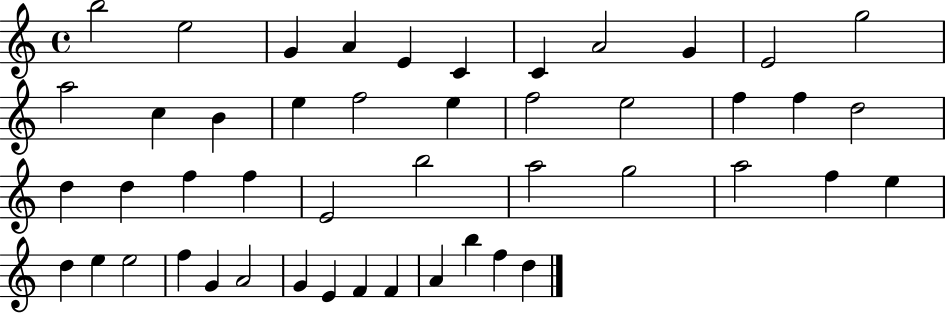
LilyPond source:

{
  \clef treble
  \time 4/4
  \defaultTimeSignature
  \key c \major
  b''2 e''2 | g'4 a'4 e'4 c'4 | c'4 a'2 g'4 | e'2 g''2 | \break a''2 c''4 b'4 | e''4 f''2 e''4 | f''2 e''2 | f''4 f''4 d''2 | \break d''4 d''4 f''4 f''4 | e'2 b''2 | a''2 g''2 | a''2 f''4 e''4 | \break d''4 e''4 e''2 | f''4 g'4 a'2 | g'4 e'4 f'4 f'4 | a'4 b''4 f''4 d''4 | \break \bar "|."
}